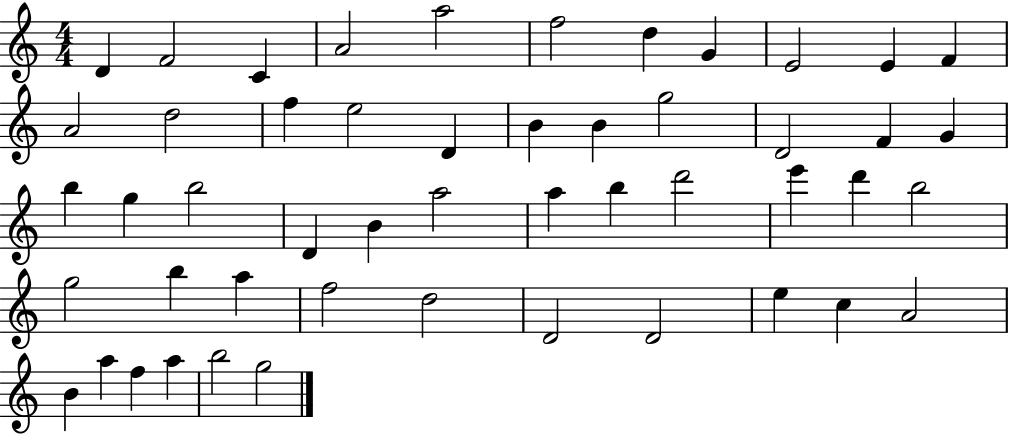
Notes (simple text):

D4/q F4/h C4/q A4/h A5/h F5/h D5/q G4/q E4/h E4/q F4/q A4/h D5/h F5/q E5/h D4/q B4/q B4/q G5/h D4/h F4/q G4/q B5/q G5/q B5/h D4/q B4/q A5/h A5/q B5/q D6/h E6/q D6/q B5/h G5/h B5/q A5/q F5/h D5/h D4/h D4/h E5/q C5/q A4/h B4/q A5/q F5/q A5/q B5/h G5/h